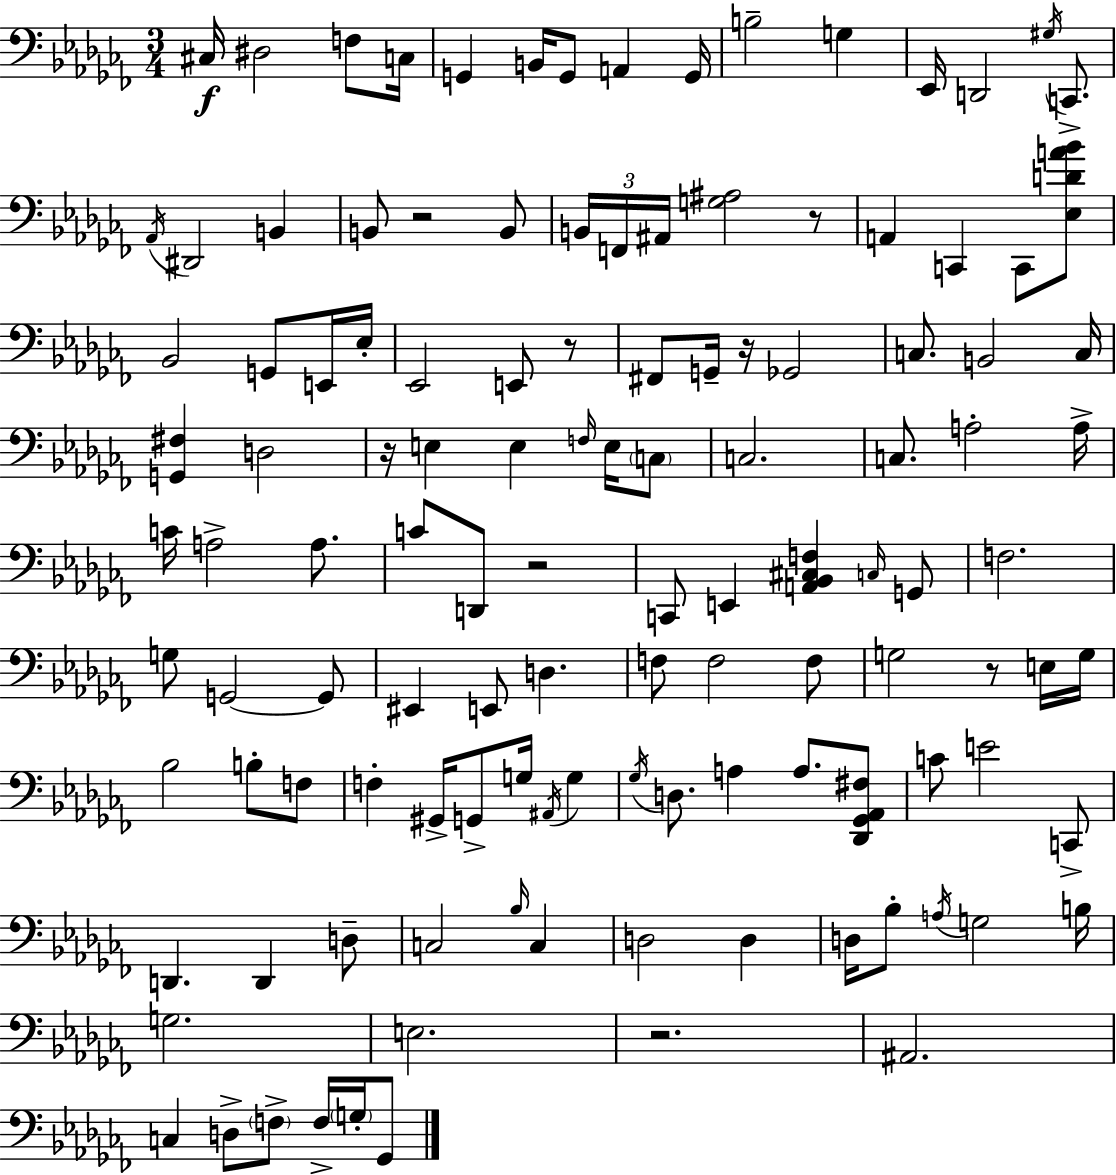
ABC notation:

X:1
T:
M:3/4
L:1/8
K:Abm clef=bass
!f!^C,/2 ^D,4 =F, =C,/2 | =G,,2 =B,,/2 =G,, =A,,2 =G,,/2 | !tenuto!=B,4 =G,2 | E,,/2 =D,,4 {/^G,/2} !accent!=C,,3/2 |
{/A,,/2} ^D,,4 =B,,2 | =B,, z4 =B,, | (3=B,,/2 =F,,/2 ^A,,/2 [=G,^A,]4 z | =A,,2 =C,,2 =C,, [E,=D=AB] |
B,,4 =G,, =E,,/2 ._E,/2 | E,,4 =E,, z | ^F,, !tenuto!=G,,/2 z/2 _G,,4 | =C,3/2 =B,,4 =C,/2 |
[=G,,^F,]2 =D,4 | z/2 =E,2 =E,2 {=F,/2} =E,/2 =C, | =C,6 | =C,3/2 .=A,4 !accent!=A,/2 |
=C/2 !accent!=A,4 =A,3/2 | =C =D,, z4 | =C,, =E,,2 [=A,,B,,^C,=F,]2 {=C,/2} =G,, | =F,6 |
=G, =G,,4- =G,, | ^E,,2 =E,, =D,3 | =F, =F,4 =F, | =G,4 z =E,/2 =G,/2 |
B,4 .=B, =F, | .=F,2 !accent!^G,,/2 !accent!=G,, =G,/2 {/^A,,/2} =G,2 | {/G,/2} =D,3/2 =A,2 =A,3/2 [_D,,G,,_A,,^F,] | =C =E4 !accent!=C,, |
=D,,3 =D,,2 !tenuto!=D, | =C,4 {B,/2} =C,2 | =D,4 =D,2 | =D,/2 .B, {/=A,/2} =G,4 =B,/2 |
=G,6 | =E,6 | z6 | ^A,,6 |
=C,2 !accent!=D, !accent!=F, !accent!=F,/2 .=G,/2 _G,, |]